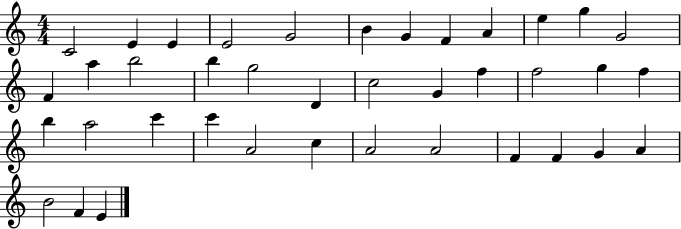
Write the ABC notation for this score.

X:1
T:
M:4/4
L:1/8
K:C
C4 E2 E2 | E4 G4 | B2 G2 F2 A2 | e2 g2 G4 |
F2 a2 b4 | b2 g4 D2 | c4 G2 f2 | f4 g2 f2 |
b2 a4 c'2 | c'2 A4 c2 | A4 A4 | F2 F2 G2 A2 |
B4 F2 E2 |]